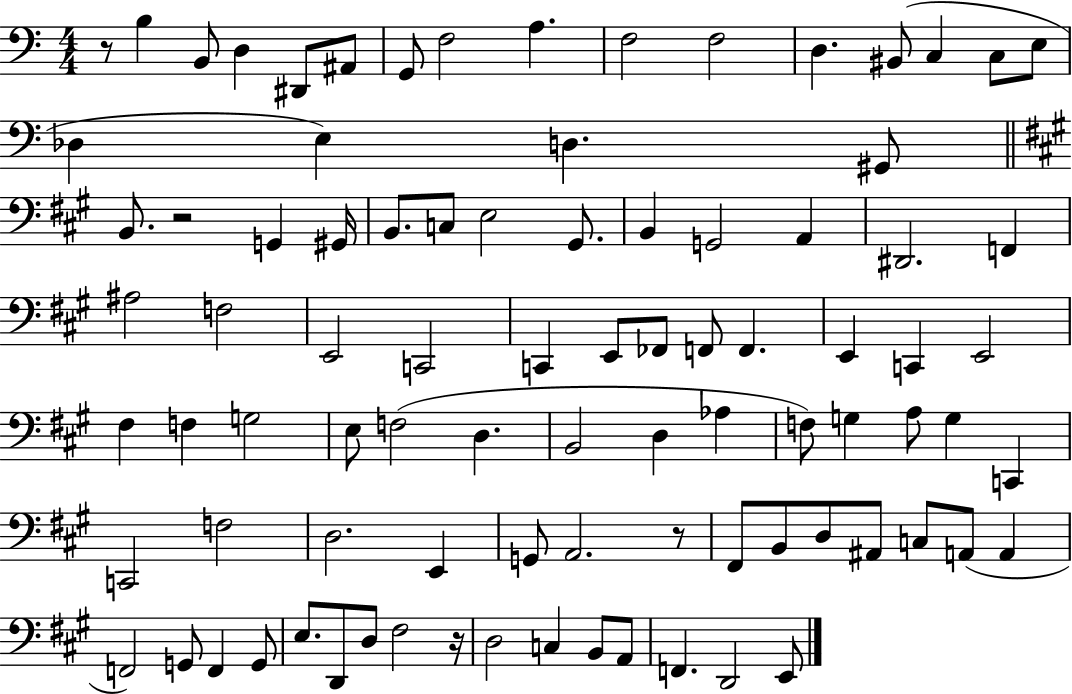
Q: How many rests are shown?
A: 4